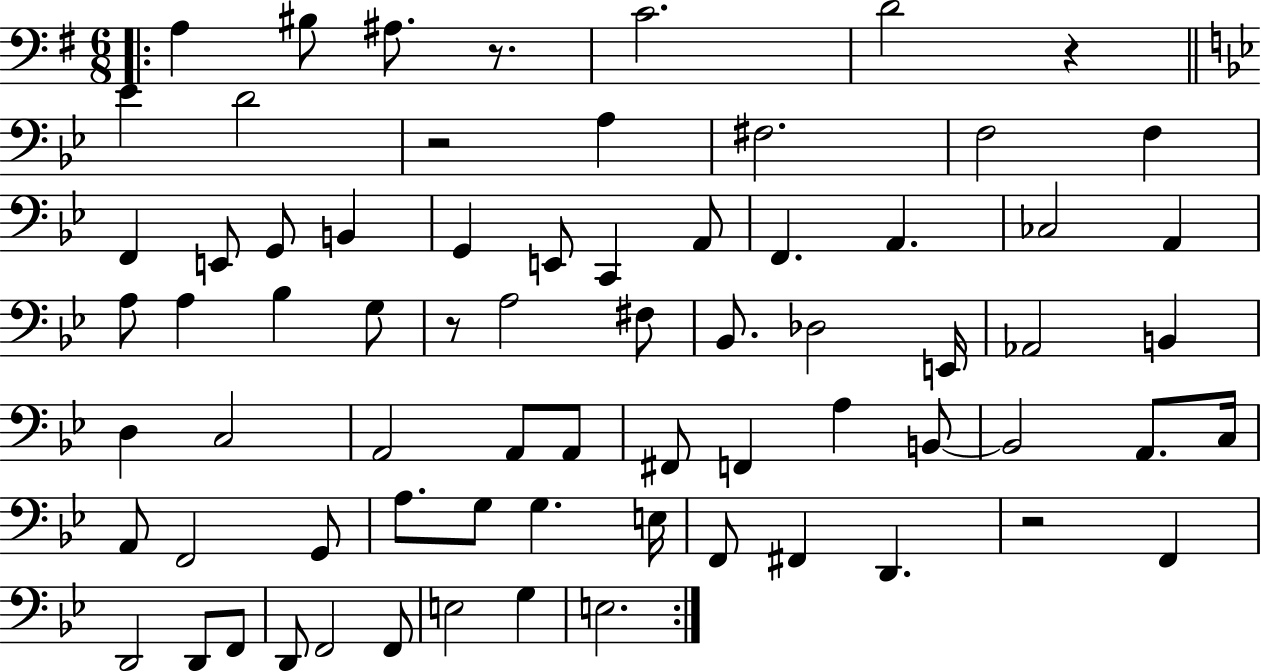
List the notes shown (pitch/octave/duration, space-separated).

A3/q B#3/e A#3/e. R/e. C4/h. D4/h R/q Eb4/q D4/h R/h A3/q F#3/h. F3/h F3/q F2/q E2/e G2/e B2/q G2/q E2/e C2/q A2/e F2/q. A2/q. Cb3/h A2/q A3/e A3/q Bb3/q G3/e R/e A3/h F#3/e Bb2/e. Db3/h E2/s Ab2/h B2/q D3/q C3/h A2/h A2/e A2/e F#2/e F2/q A3/q B2/e B2/h A2/e. C3/s A2/e F2/h G2/e A3/e. G3/e G3/q. E3/s F2/e F#2/q D2/q. R/h F2/q D2/h D2/e F2/e D2/e F2/h F2/e E3/h G3/q E3/h.